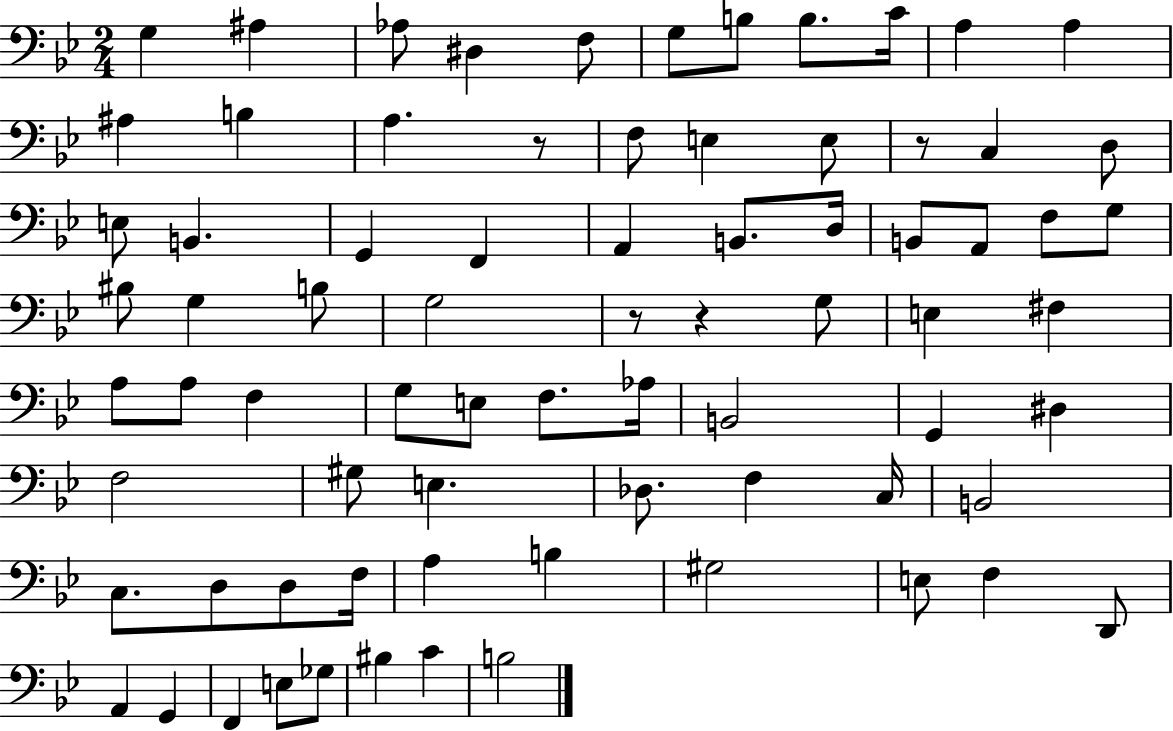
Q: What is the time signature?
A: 2/4